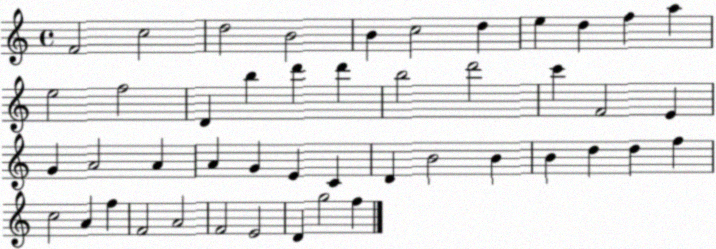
X:1
T:
M:C
L:1/8
K:C
F4 c4 | d4 B4 | B2 c4 d2 | e2 d2 f2 a2 |
e4 f4 | D2 b2 d'2 d'2 | b4 d'4 | c'2 F4 E2 |
G2 A4 A2 | A2 G2 E2 C2 | D2 B4 B2 | B2 d2 d2 f2 |
c4 A2 f2 | F4 A4 | F4 E4 | D2 g4 f2 |]